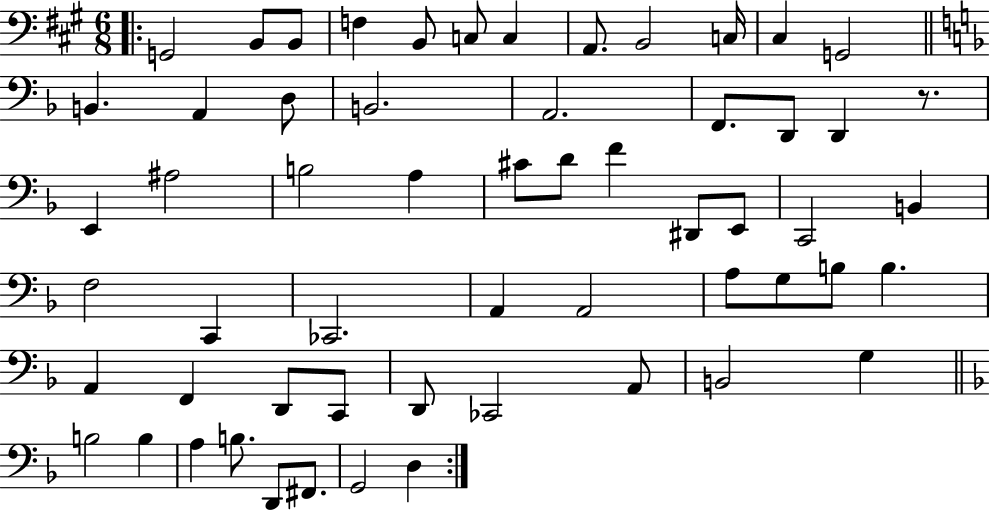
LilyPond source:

{
  \clef bass
  \numericTimeSignature
  \time 6/8
  \key a \major
  \repeat volta 2 { \bar ".|:" g,2 b,8 b,8 | f4 b,8 c8 c4 | a,8. b,2 c16 | cis4 g,2 | \break \bar "||" \break \key f \major b,4. a,4 d8 | b,2. | a,2. | f,8. d,8 d,4 r8. | \break e,4 ais2 | b2 a4 | cis'8 d'8 f'4 dis,8 e,8 | c,2 b,4 | \break f2 c,4 | ces,2. | a,4 a,2 | a8 g8 b8 b4. | \break a,4 f,4 d,8 c,8 | d,8 ces,2 a,8 | b,2 g4 | \bar "||" \break \key f \major b2 b4 | a4 b8. d,8 fis,8. | g,2 d4 | }
}